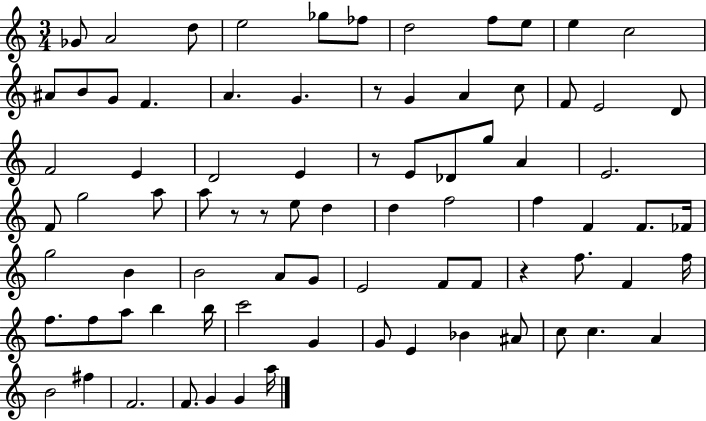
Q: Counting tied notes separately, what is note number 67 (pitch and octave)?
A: C5